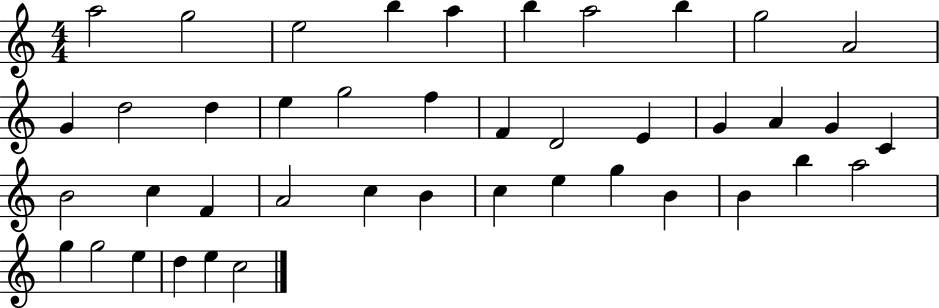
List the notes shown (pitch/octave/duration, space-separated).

A5/h G5/h E5/h B5/q A5/q B5/q A5/h B5/q G5/h A4/h G4/q D5/h D5/q E5/q G5/h F5/q F4/q D4/h E4/q G4/q A4/q G4/q C4/q B4/h C5/q F4/q A4/h C5/q B4/q C5/q E5/q G5/q B4/q B4/q B5/q A5/h G5/q G5/h E5/q D5/q E5/q C5/h